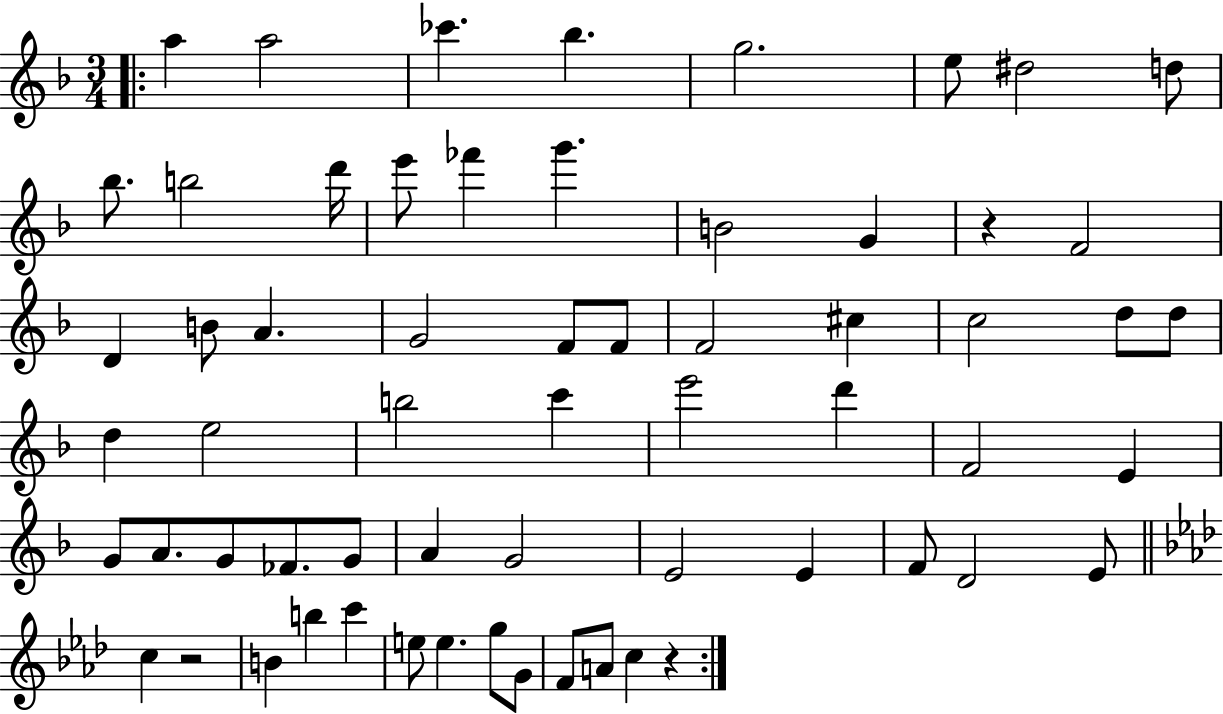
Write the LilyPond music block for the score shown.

{
  \clef treble
  \numericTimeSignature
  \time 3/4
  \key f \major
  \repeat volta 2 { \bar ".|:" a''4 a''2 | ces'''4. bes''4. | g''2. | e''8 dis''2 d''8 | \break bes''8. b''2 d'''16 | e'''8 fes'''4 g'''4. | b'2 g'4 | r4 f'2 | \break d'4 b'8 a'4. | g'2 f'8 f'8 | f'2 cis''4 | c''2 d''8 d''8 | \break d''4 e''2 | b''2 c'''4 | e'''2 d'''4 | f'2 e'4 | \break g'8 a'8. g'8 fes'8. g'8 | a'4 g'2 | e'2 e'4 | f'8 d'2 e'8 | \break \bar "||" \break \key aes \major c''4 r2 | b'4 b''4 c'''4 | e''8 e''4. g''8 g'8 | f'8 a'8 c''4 r4 | \break }
}